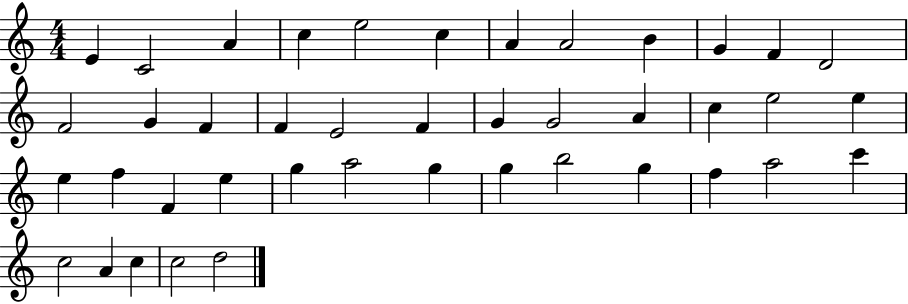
{
  \clef treble
  \numericTimeSignature
  \time 4/4
  \key c \major
  e'4 c'2 a'4 | c''4 e''2 c''4 | a'4 a'2 b'4 | g'4 f'4 d'2 | \break f'2 g'4 f'4 | f'4 e'2 f'4 | g'4 g'2 a'4 | c''4 e''2 e''4 | \break e''4 f''4 f'4 e''4 | g''4 a''2 g''4 | g''4 b''2 g''4 | f''4 a''2 c'''4 | \break c''2 a'4 c''4 | c''2 d''2 | \bar "|."
}